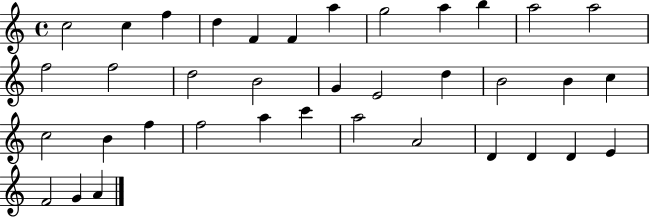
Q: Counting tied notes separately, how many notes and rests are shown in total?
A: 37